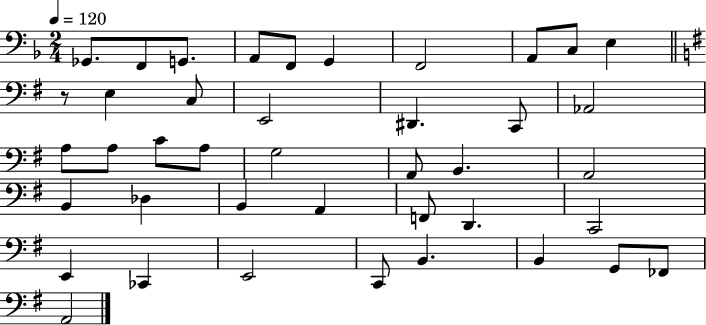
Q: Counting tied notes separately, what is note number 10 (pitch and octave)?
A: E3